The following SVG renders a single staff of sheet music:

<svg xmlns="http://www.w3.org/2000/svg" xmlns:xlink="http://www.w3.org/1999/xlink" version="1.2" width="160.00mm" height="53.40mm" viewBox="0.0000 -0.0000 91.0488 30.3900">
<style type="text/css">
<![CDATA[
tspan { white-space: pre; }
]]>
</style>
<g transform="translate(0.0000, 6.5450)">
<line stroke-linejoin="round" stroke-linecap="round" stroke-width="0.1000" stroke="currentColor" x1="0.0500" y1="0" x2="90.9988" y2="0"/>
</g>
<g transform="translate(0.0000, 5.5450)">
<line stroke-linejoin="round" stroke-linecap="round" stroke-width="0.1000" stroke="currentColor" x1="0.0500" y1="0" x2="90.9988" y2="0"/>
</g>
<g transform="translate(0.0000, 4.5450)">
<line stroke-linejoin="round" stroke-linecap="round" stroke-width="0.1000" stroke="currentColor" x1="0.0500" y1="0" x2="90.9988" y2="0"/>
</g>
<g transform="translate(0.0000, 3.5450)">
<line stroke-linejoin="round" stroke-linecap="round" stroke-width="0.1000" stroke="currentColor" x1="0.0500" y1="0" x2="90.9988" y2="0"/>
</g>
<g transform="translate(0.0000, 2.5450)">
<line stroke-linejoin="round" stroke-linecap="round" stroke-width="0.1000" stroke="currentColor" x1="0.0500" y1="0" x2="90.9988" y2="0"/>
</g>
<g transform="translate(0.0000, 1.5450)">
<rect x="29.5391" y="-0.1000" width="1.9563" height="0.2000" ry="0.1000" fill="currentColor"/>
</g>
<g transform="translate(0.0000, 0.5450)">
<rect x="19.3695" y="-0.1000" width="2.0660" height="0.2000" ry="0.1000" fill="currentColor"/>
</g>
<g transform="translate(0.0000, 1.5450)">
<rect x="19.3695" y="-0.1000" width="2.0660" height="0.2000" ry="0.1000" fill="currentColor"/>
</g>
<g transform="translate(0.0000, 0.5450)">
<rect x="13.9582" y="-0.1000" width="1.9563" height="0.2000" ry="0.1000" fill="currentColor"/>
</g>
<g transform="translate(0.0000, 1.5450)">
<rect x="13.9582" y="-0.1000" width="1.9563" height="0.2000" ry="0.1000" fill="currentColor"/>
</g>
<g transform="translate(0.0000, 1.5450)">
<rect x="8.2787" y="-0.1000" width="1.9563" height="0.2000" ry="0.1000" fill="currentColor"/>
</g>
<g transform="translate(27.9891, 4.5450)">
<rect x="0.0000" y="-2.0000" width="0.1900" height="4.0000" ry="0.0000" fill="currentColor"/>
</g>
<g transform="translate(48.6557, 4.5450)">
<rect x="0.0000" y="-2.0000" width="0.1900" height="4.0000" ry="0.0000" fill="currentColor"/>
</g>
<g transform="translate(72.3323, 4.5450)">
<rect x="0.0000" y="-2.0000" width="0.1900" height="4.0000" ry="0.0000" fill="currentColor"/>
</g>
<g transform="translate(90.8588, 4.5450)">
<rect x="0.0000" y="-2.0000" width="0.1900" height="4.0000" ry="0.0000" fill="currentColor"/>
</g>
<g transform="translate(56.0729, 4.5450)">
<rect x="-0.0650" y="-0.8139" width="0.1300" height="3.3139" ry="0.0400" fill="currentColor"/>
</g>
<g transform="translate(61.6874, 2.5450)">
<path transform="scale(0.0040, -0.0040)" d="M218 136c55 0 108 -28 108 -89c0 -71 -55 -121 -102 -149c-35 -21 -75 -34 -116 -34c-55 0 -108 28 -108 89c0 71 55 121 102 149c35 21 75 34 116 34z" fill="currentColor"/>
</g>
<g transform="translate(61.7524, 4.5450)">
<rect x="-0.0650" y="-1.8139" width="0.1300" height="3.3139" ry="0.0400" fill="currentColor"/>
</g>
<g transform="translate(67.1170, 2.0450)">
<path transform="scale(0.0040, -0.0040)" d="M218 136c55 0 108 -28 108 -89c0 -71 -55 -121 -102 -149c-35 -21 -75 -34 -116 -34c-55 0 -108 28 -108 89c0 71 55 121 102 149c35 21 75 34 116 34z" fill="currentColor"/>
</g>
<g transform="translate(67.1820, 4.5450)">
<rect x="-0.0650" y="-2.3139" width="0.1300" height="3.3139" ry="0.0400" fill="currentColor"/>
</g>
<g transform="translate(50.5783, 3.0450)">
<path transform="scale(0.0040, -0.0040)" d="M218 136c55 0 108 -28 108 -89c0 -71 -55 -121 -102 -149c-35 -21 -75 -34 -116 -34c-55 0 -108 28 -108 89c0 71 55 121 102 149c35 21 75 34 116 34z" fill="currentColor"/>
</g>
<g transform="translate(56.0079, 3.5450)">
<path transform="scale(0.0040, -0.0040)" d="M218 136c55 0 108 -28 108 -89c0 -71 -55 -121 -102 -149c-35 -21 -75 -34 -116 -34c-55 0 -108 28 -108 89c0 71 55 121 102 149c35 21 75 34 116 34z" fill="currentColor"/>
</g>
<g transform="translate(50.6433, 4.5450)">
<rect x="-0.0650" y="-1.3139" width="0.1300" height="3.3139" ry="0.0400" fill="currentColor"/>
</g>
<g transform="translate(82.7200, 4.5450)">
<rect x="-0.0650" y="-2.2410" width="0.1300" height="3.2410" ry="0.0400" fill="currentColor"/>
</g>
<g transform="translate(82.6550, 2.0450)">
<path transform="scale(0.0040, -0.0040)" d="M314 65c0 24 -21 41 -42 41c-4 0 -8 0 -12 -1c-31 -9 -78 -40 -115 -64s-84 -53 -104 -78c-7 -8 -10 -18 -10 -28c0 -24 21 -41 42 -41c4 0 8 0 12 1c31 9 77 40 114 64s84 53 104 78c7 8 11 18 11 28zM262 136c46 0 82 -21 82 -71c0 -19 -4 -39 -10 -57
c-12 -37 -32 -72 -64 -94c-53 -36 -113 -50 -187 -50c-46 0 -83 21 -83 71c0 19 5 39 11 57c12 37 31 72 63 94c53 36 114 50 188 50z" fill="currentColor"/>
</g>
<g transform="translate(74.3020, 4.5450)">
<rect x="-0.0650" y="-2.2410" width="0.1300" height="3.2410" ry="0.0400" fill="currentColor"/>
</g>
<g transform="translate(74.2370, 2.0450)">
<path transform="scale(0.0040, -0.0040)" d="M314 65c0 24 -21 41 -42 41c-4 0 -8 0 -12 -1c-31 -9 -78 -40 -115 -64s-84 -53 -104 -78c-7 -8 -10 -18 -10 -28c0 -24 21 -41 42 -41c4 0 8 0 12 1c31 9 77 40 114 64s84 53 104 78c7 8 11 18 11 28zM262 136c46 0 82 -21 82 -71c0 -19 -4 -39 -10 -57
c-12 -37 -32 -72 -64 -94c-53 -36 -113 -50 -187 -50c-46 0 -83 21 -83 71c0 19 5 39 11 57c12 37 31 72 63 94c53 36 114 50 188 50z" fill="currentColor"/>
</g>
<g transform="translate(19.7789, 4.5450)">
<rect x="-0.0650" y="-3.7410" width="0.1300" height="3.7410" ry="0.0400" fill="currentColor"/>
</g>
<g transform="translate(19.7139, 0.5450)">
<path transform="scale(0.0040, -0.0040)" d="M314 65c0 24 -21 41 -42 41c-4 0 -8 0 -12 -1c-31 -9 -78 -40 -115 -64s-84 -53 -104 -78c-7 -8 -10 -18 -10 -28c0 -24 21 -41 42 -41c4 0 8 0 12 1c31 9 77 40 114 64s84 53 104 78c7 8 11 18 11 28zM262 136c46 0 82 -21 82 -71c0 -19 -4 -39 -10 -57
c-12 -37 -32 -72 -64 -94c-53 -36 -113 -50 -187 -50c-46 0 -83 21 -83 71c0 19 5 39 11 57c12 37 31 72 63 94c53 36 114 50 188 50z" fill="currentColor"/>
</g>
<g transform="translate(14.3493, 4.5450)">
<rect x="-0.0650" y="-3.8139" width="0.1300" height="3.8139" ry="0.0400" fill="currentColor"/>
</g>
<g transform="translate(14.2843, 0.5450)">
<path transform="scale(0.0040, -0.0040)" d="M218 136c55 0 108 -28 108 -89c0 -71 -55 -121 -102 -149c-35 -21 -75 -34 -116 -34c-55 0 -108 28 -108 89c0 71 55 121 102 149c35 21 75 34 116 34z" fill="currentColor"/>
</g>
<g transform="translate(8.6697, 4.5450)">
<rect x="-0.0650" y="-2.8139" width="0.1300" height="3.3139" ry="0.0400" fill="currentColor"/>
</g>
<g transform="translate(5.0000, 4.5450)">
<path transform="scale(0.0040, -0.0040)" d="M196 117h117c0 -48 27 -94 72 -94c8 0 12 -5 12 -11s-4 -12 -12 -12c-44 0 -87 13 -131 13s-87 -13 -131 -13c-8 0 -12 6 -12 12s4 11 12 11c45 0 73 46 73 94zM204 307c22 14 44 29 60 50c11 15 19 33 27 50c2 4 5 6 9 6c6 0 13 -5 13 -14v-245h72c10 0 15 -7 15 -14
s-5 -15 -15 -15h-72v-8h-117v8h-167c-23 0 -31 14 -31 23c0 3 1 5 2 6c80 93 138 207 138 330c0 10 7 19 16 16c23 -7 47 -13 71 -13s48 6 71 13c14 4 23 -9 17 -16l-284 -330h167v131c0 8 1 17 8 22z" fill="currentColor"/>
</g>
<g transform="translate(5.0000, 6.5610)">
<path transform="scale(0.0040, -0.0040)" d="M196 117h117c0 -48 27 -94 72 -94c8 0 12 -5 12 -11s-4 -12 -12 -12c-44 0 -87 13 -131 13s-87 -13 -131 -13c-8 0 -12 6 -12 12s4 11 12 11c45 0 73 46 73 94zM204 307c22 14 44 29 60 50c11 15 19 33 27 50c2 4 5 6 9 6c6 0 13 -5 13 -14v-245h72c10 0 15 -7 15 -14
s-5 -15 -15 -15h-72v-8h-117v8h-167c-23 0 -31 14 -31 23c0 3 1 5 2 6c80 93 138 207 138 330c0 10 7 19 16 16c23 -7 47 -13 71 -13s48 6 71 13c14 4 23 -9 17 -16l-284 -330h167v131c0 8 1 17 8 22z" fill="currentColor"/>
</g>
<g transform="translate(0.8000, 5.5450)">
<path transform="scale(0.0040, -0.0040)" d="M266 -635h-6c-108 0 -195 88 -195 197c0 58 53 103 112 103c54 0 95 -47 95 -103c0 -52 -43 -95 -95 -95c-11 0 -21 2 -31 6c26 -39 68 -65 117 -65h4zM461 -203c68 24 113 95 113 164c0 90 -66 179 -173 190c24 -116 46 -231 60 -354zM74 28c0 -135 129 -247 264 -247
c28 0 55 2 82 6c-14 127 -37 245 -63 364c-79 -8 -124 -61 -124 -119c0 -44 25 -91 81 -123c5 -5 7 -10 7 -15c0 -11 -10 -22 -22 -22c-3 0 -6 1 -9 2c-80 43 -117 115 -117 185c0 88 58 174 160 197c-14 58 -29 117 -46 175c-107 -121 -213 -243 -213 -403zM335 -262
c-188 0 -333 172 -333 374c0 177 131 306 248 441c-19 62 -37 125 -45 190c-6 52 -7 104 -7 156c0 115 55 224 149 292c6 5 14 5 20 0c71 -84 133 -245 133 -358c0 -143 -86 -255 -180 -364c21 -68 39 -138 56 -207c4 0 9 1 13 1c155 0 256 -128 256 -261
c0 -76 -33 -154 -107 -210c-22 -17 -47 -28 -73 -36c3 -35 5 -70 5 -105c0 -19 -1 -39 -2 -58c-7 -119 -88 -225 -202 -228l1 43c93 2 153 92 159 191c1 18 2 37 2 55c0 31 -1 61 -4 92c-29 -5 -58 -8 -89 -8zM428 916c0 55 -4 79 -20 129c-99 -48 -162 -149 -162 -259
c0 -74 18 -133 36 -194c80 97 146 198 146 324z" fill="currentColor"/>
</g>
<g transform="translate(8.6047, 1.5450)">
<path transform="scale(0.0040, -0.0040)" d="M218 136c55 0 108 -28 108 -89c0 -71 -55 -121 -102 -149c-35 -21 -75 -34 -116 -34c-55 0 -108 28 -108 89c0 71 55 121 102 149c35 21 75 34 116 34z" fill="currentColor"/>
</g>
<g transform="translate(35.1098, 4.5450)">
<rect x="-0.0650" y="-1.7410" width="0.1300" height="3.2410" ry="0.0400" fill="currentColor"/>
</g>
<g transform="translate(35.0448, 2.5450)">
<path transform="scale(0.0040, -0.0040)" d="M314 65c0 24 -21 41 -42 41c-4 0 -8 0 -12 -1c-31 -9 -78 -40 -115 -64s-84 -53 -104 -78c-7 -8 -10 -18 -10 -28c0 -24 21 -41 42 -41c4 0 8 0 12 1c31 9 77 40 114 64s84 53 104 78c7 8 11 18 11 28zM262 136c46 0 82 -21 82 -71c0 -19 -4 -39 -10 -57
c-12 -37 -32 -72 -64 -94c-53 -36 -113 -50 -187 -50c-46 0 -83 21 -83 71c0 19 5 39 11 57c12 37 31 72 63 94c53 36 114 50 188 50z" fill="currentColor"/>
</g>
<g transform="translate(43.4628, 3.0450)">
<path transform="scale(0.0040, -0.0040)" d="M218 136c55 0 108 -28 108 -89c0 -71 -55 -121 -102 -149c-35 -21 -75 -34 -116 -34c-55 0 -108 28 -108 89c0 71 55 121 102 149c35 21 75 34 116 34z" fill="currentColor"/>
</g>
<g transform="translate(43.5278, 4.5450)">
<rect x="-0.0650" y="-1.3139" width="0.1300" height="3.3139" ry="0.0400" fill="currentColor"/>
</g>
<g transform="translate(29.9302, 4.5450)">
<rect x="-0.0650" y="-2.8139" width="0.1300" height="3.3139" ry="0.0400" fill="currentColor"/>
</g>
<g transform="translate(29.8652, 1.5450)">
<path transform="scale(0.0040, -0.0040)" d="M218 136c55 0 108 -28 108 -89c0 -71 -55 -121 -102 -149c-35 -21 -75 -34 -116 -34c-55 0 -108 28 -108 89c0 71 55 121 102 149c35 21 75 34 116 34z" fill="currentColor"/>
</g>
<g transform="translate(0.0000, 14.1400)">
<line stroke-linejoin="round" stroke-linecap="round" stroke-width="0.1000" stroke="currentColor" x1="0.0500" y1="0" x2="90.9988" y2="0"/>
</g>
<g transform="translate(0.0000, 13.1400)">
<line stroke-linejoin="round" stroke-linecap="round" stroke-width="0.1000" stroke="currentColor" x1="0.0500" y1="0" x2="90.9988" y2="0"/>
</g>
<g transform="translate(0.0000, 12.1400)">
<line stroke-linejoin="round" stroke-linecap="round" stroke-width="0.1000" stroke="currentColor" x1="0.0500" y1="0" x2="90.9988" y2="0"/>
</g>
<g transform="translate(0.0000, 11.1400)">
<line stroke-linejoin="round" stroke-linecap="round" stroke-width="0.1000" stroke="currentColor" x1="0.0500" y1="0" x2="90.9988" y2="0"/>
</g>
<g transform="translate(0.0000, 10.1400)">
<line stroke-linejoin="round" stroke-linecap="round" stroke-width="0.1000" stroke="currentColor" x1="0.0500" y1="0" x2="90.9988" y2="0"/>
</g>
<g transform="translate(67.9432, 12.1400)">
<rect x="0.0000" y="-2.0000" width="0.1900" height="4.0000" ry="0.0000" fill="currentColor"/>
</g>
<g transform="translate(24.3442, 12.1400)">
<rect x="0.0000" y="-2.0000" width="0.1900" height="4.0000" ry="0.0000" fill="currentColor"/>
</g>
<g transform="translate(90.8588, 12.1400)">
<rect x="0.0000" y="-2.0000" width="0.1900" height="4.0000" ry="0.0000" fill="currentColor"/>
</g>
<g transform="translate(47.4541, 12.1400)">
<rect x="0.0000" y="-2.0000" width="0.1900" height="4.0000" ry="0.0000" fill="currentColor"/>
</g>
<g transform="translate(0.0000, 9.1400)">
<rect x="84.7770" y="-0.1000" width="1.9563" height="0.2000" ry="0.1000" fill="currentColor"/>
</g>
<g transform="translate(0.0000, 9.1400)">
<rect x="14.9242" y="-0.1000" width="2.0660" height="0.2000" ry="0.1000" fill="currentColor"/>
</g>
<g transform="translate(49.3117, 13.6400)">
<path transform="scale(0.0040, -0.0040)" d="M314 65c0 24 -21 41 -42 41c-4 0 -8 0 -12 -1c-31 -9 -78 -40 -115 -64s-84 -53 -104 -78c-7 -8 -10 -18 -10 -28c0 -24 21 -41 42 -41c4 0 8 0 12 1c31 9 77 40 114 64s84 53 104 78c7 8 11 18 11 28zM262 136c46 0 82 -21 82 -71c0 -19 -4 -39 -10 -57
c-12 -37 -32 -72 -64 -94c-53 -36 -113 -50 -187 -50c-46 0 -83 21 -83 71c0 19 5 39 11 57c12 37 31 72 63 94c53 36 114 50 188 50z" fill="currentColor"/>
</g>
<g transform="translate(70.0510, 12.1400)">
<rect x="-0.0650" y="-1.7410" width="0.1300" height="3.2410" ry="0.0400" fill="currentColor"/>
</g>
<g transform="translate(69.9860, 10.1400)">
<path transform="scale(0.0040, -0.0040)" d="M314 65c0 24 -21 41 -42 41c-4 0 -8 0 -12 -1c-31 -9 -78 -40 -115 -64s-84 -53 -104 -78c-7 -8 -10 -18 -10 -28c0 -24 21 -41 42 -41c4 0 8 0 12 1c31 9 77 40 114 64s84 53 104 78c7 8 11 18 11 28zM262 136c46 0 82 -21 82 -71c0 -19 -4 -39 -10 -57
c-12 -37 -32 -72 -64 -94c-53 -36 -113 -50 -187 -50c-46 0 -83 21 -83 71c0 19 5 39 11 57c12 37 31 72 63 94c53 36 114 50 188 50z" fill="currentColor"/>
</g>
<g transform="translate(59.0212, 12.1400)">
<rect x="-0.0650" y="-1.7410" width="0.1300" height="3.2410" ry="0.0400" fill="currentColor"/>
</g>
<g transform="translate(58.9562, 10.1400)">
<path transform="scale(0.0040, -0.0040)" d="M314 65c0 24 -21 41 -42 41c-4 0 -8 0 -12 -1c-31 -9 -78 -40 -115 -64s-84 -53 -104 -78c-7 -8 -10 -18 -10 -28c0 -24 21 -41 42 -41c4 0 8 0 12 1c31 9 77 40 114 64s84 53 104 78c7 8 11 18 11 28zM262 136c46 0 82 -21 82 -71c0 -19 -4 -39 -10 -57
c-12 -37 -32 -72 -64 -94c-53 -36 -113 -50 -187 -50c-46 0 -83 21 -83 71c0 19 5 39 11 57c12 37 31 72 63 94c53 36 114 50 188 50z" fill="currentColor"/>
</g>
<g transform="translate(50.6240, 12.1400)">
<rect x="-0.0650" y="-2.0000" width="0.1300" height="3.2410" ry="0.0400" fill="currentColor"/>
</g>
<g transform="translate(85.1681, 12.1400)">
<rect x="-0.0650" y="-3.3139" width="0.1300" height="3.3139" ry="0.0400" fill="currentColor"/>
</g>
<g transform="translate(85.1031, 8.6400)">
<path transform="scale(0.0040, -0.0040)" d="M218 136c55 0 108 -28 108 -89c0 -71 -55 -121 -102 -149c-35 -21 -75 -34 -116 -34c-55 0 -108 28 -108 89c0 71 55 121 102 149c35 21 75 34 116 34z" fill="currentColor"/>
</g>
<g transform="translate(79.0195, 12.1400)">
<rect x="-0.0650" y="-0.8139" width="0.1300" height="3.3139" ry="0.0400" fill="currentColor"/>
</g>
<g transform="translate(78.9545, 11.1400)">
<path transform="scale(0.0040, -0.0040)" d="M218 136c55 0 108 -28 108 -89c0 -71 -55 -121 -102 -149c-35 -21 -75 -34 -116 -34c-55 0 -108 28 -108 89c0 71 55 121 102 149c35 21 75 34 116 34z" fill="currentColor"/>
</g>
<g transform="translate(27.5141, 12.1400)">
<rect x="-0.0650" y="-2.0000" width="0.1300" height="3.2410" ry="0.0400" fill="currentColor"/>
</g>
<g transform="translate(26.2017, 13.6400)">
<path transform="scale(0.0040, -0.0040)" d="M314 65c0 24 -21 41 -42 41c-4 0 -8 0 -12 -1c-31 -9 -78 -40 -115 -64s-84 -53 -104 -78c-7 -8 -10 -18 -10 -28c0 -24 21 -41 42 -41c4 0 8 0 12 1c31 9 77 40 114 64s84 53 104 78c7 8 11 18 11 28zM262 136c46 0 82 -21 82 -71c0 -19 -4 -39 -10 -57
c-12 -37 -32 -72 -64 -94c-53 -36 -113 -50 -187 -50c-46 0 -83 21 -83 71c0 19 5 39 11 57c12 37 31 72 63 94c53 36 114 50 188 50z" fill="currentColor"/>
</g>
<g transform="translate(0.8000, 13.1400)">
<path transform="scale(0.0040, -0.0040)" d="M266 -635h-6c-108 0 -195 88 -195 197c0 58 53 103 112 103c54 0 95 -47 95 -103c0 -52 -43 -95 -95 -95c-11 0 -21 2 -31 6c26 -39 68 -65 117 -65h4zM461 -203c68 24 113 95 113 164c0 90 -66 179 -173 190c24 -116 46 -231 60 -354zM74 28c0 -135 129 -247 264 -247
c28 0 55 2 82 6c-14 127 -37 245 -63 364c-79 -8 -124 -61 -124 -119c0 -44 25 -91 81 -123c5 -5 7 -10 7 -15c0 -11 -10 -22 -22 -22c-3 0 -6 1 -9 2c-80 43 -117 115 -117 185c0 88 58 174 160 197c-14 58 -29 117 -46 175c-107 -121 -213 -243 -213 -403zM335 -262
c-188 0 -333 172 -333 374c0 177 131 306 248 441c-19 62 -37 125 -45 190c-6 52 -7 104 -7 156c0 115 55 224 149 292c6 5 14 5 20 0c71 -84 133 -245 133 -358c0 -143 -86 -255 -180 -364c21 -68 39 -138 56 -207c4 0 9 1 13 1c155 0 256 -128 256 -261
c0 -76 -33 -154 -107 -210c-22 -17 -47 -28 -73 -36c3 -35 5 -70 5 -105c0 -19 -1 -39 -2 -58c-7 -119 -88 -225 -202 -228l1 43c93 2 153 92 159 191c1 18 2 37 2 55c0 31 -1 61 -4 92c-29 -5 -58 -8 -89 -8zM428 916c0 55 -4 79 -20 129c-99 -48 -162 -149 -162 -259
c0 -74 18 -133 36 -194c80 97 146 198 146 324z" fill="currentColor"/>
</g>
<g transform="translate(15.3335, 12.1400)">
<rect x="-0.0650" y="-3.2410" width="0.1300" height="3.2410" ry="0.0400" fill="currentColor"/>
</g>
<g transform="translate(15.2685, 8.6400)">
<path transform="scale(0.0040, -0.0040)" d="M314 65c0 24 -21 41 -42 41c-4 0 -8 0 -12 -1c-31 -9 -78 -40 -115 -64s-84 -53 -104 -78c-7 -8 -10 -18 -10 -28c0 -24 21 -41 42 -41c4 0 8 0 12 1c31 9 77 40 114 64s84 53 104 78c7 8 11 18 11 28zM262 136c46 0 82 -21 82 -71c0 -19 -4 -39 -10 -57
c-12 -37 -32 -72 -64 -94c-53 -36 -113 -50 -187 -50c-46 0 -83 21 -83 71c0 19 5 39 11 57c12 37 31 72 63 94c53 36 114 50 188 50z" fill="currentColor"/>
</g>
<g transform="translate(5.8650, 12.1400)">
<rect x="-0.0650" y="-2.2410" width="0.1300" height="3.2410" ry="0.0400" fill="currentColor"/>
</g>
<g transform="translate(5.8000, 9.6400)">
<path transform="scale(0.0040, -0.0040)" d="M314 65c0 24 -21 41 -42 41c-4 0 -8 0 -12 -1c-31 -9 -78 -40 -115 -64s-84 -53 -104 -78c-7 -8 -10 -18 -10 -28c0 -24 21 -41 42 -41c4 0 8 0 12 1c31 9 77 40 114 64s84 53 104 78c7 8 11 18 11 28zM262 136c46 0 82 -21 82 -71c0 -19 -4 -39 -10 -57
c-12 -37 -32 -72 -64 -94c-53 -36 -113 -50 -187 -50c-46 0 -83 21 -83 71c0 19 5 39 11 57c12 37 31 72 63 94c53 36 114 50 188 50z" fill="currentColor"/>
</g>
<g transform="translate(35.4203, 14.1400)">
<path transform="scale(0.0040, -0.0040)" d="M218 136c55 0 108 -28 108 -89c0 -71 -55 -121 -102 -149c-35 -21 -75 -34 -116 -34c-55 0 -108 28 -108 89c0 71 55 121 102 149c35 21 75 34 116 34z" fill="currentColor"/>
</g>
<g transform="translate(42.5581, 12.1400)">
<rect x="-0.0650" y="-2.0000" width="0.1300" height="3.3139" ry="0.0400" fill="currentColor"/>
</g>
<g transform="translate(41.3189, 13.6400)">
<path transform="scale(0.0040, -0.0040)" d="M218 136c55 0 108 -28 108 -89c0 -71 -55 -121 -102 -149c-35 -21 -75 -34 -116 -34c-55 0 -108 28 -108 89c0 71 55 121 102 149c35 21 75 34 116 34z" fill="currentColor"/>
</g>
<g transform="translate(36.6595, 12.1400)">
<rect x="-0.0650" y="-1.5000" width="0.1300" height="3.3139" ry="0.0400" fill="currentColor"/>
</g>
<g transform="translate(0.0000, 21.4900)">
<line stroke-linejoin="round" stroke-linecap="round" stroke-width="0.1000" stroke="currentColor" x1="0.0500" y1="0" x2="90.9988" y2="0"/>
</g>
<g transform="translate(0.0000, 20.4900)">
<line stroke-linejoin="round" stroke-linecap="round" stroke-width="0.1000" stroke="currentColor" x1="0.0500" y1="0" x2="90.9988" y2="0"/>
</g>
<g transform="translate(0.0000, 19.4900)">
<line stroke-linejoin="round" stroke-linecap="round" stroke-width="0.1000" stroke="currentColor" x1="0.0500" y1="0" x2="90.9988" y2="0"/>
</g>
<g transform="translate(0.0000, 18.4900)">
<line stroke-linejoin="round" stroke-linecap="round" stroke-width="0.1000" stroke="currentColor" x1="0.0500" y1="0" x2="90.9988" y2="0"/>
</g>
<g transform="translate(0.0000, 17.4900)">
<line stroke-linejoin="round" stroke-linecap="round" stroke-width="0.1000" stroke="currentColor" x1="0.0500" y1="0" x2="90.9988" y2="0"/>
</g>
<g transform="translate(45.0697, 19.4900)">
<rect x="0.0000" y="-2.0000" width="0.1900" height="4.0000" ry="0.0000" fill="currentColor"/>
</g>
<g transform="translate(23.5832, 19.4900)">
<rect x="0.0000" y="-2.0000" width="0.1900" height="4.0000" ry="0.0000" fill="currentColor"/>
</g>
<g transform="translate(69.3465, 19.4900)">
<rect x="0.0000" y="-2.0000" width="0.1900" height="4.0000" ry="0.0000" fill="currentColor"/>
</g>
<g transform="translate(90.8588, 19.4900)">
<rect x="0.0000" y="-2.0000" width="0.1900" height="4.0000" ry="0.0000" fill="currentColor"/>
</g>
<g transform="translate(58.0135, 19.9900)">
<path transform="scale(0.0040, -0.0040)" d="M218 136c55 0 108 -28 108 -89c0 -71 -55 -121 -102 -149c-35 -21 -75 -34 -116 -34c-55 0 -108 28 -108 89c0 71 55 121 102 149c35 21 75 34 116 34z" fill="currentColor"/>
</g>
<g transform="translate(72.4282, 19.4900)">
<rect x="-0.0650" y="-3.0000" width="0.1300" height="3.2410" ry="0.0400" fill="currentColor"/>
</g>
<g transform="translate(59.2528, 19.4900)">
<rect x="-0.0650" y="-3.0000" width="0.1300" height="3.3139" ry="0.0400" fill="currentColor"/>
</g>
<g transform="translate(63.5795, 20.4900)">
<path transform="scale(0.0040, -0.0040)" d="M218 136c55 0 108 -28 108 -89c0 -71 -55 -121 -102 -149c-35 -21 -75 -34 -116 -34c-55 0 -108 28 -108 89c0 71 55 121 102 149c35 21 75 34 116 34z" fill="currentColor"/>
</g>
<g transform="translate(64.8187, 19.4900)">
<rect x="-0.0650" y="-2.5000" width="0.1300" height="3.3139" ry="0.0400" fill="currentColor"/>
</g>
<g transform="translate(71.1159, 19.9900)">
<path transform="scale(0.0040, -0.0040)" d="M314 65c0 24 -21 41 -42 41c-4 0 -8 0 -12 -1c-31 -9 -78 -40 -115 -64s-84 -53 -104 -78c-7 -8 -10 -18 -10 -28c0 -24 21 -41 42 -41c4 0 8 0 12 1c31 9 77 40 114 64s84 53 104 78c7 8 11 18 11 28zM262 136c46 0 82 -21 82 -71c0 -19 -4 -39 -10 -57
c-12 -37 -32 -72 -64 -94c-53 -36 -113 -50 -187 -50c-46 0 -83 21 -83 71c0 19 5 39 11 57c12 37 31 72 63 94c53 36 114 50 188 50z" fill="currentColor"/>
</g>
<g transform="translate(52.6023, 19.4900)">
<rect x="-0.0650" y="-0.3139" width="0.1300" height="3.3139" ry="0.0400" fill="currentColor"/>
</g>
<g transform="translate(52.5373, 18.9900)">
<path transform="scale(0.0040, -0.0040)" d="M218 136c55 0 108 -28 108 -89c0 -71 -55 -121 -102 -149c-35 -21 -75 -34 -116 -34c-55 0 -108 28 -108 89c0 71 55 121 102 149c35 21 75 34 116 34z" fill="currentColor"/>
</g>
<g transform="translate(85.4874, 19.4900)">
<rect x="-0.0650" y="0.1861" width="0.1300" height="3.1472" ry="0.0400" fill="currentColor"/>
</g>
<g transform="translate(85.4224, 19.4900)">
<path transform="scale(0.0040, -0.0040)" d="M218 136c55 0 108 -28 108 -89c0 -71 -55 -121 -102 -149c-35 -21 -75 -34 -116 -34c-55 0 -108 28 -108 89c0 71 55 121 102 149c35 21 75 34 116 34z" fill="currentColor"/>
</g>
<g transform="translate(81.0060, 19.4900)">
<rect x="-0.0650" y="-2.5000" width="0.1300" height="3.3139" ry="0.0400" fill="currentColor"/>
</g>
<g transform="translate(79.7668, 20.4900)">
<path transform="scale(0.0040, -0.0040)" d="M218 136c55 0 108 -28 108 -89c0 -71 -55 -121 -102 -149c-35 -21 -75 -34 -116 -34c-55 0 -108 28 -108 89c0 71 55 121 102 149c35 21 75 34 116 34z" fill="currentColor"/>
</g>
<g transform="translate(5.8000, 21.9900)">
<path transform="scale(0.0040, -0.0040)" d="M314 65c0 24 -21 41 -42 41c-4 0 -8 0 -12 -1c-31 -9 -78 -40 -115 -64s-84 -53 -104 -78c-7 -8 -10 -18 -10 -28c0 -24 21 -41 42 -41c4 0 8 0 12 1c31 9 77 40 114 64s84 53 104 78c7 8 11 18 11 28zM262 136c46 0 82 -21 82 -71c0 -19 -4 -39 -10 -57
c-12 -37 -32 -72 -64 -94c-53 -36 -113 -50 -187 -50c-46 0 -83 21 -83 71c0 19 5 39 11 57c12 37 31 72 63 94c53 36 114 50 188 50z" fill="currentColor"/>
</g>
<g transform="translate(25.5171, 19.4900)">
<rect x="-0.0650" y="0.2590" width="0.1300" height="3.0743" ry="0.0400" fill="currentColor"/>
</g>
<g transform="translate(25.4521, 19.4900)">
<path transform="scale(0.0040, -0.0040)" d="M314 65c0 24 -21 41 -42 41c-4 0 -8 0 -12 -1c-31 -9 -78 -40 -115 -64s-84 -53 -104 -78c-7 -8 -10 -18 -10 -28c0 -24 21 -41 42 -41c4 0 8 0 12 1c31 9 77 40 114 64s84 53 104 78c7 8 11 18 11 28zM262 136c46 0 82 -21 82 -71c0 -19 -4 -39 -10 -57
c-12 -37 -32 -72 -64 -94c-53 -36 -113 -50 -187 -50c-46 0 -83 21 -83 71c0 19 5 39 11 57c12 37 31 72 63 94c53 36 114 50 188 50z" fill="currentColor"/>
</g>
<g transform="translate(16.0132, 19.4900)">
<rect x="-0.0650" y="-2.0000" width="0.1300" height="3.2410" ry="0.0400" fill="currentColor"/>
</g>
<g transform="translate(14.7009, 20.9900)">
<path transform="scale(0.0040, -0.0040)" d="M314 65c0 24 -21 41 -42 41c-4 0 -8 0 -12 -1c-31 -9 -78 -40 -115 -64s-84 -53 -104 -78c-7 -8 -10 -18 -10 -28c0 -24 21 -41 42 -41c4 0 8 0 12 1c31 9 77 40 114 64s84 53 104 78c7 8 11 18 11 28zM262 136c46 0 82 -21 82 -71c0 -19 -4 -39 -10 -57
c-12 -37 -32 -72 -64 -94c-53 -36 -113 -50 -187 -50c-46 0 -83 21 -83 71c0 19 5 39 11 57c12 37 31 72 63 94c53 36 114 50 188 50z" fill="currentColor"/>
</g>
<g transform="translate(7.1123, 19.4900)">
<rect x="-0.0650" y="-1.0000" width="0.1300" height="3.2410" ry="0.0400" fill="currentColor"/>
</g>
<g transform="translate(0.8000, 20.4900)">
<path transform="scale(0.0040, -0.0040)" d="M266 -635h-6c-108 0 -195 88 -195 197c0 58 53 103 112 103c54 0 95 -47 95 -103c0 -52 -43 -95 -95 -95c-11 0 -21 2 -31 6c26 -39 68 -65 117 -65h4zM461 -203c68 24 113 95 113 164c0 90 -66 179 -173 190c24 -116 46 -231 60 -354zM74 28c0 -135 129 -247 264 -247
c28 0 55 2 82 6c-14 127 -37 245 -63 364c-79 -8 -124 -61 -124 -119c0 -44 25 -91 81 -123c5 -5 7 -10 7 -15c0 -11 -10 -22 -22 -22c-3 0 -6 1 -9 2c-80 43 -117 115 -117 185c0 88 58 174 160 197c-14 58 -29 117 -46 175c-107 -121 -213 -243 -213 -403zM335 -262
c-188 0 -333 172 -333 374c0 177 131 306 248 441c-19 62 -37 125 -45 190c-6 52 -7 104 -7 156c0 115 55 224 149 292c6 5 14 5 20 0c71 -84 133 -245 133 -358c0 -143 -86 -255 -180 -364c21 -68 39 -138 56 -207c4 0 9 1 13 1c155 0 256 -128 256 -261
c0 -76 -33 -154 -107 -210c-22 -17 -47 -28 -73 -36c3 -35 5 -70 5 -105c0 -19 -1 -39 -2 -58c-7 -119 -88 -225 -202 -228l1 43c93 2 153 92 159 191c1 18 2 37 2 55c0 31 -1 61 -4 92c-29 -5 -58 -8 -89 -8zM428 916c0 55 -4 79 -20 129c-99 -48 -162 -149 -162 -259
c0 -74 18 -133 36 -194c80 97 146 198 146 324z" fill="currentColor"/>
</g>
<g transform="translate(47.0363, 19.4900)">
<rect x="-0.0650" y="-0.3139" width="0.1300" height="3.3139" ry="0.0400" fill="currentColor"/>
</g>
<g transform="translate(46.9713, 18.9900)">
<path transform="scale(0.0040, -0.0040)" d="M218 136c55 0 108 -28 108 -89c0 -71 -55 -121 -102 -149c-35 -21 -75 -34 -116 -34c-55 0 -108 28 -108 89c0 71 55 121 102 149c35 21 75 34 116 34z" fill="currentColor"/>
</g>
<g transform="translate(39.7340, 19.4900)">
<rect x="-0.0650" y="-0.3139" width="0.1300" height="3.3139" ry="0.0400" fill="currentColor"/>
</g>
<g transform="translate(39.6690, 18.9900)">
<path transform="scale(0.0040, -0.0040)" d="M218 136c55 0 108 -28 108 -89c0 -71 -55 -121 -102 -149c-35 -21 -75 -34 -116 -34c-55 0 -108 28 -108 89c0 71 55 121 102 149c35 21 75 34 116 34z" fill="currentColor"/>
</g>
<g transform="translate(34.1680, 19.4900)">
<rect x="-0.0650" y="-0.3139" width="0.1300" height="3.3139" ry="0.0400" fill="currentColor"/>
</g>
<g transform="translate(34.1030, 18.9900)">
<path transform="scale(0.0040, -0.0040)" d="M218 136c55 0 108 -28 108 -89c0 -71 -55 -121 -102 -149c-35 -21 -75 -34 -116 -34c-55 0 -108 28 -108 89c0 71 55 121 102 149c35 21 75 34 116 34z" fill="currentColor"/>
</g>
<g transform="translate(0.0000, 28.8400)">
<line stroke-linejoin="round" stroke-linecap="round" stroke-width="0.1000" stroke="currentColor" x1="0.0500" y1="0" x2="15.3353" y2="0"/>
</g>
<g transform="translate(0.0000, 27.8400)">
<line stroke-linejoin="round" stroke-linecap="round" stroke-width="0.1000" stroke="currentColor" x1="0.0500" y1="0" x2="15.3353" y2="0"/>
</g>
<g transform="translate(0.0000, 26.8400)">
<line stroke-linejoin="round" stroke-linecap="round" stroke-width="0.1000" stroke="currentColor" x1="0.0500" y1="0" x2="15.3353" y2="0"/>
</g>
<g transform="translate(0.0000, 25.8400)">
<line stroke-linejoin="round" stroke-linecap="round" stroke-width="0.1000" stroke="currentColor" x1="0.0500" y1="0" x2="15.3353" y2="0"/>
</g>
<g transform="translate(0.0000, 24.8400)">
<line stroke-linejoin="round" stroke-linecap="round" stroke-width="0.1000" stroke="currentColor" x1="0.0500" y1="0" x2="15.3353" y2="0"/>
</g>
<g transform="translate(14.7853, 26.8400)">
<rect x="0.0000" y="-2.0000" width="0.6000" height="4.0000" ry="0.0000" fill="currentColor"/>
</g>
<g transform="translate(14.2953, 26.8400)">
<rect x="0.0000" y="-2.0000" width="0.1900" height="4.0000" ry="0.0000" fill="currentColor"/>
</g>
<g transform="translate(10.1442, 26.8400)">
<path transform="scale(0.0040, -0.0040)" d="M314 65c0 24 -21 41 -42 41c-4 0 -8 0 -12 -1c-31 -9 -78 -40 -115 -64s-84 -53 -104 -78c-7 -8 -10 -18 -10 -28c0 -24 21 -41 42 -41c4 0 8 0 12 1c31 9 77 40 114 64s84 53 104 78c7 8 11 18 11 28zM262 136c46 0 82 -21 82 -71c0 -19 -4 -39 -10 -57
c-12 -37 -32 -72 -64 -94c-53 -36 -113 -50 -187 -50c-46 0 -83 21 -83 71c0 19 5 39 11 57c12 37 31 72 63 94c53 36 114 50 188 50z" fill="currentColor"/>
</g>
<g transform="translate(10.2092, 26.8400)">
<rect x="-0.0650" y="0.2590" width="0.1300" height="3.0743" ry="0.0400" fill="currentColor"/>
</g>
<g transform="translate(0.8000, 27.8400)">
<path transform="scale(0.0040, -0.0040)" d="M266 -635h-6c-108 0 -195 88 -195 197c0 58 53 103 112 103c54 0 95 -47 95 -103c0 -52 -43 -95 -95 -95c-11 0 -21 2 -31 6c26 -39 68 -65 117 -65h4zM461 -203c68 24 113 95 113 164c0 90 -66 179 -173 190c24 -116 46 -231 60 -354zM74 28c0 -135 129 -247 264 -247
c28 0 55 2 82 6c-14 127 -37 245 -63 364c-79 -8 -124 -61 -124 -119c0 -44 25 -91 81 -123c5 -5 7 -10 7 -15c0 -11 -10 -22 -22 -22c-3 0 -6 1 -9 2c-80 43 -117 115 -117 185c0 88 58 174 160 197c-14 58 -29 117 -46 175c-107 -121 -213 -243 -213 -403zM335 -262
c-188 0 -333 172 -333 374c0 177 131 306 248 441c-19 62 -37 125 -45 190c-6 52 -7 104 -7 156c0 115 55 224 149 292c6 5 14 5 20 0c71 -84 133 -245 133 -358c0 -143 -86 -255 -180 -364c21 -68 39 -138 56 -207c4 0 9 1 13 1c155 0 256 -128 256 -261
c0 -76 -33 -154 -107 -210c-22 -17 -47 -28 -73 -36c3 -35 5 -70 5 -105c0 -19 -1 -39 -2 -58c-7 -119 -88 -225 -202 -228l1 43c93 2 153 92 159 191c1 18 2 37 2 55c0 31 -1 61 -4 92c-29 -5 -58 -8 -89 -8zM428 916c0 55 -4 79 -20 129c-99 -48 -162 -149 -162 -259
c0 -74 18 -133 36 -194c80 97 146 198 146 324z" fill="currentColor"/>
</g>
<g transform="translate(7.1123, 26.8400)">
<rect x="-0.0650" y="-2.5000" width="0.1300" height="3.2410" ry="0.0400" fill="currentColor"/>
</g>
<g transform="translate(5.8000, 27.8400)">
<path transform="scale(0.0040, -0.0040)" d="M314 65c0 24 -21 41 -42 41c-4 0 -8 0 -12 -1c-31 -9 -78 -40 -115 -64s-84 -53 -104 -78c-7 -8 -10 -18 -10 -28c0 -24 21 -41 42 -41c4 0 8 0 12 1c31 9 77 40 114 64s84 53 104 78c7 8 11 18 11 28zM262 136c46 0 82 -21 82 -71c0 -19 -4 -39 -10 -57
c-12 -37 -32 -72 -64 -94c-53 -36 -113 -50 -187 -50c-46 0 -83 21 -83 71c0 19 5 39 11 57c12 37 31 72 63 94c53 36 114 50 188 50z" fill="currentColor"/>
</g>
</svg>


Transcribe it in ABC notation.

X:1
T:
M:4/4
L:1/8
K:C
a2 c'2 c'4 | a2 f4 e2 | e2 d2 f2 g2 | g4 g4 |
g4 b4 | F4 E2 F2 | F4 f4 | f4 d2 b2 |
D4 F4 | B4 c2 c2 | c2 c2 A2 G2 | A4 G2 B2 |
G4 B4 |]